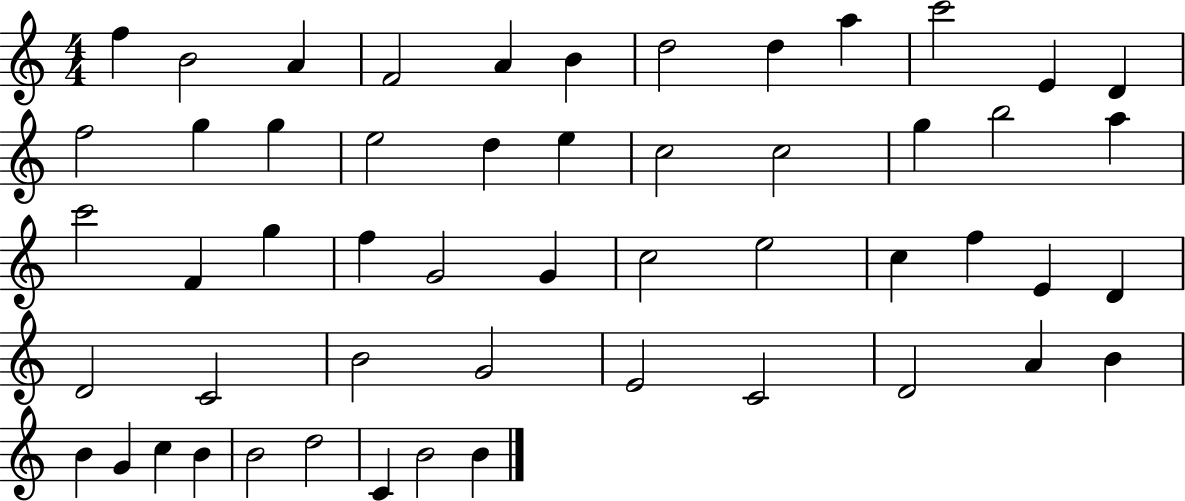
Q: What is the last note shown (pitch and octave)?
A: B4